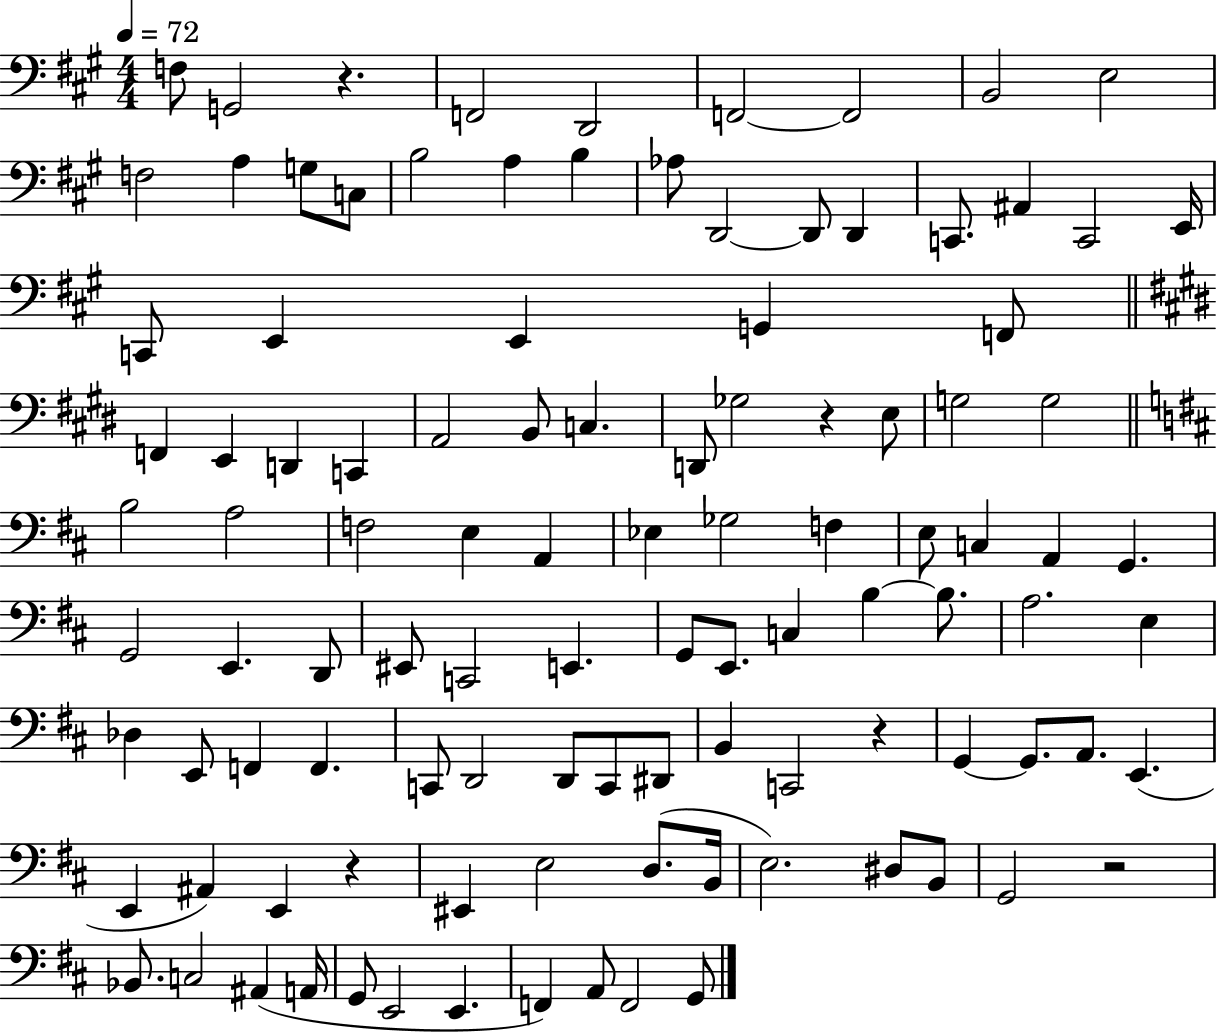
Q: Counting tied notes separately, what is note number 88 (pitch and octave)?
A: E3